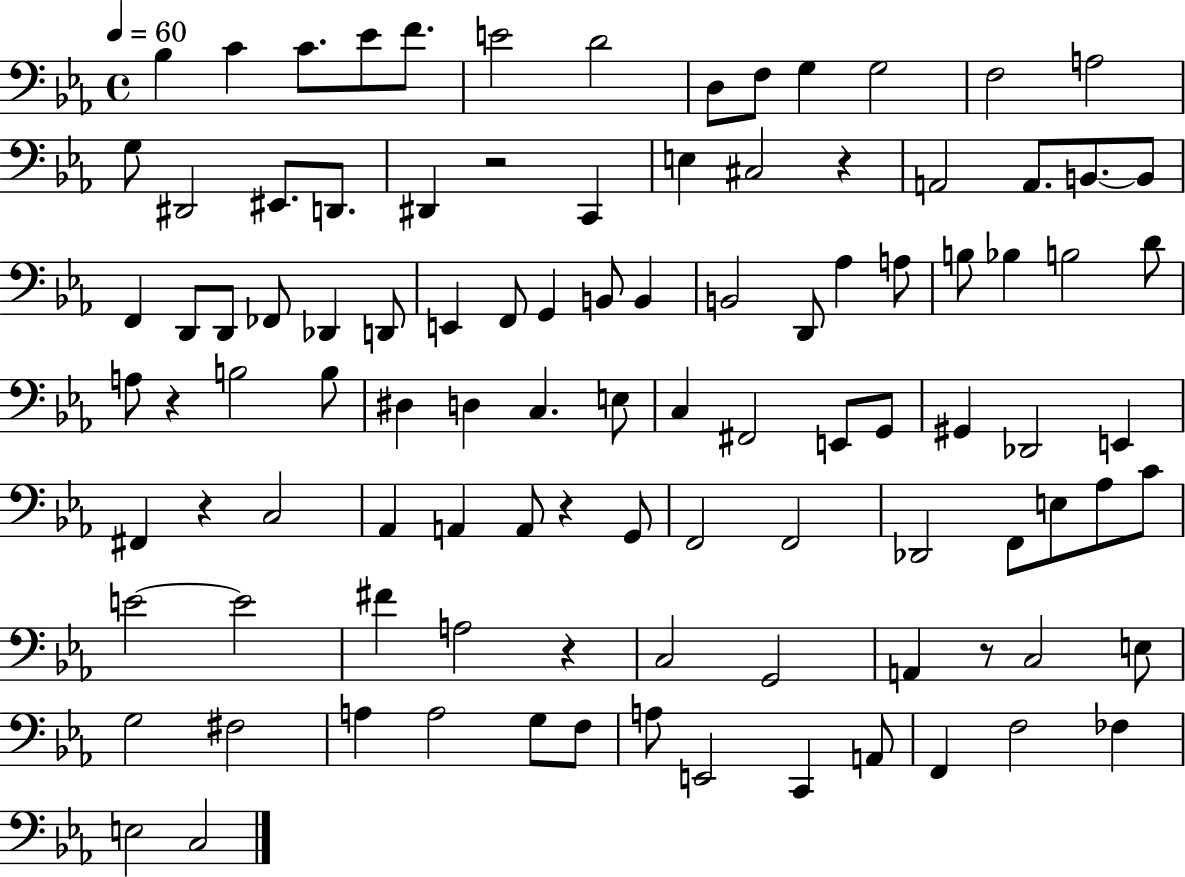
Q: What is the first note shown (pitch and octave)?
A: Bb3